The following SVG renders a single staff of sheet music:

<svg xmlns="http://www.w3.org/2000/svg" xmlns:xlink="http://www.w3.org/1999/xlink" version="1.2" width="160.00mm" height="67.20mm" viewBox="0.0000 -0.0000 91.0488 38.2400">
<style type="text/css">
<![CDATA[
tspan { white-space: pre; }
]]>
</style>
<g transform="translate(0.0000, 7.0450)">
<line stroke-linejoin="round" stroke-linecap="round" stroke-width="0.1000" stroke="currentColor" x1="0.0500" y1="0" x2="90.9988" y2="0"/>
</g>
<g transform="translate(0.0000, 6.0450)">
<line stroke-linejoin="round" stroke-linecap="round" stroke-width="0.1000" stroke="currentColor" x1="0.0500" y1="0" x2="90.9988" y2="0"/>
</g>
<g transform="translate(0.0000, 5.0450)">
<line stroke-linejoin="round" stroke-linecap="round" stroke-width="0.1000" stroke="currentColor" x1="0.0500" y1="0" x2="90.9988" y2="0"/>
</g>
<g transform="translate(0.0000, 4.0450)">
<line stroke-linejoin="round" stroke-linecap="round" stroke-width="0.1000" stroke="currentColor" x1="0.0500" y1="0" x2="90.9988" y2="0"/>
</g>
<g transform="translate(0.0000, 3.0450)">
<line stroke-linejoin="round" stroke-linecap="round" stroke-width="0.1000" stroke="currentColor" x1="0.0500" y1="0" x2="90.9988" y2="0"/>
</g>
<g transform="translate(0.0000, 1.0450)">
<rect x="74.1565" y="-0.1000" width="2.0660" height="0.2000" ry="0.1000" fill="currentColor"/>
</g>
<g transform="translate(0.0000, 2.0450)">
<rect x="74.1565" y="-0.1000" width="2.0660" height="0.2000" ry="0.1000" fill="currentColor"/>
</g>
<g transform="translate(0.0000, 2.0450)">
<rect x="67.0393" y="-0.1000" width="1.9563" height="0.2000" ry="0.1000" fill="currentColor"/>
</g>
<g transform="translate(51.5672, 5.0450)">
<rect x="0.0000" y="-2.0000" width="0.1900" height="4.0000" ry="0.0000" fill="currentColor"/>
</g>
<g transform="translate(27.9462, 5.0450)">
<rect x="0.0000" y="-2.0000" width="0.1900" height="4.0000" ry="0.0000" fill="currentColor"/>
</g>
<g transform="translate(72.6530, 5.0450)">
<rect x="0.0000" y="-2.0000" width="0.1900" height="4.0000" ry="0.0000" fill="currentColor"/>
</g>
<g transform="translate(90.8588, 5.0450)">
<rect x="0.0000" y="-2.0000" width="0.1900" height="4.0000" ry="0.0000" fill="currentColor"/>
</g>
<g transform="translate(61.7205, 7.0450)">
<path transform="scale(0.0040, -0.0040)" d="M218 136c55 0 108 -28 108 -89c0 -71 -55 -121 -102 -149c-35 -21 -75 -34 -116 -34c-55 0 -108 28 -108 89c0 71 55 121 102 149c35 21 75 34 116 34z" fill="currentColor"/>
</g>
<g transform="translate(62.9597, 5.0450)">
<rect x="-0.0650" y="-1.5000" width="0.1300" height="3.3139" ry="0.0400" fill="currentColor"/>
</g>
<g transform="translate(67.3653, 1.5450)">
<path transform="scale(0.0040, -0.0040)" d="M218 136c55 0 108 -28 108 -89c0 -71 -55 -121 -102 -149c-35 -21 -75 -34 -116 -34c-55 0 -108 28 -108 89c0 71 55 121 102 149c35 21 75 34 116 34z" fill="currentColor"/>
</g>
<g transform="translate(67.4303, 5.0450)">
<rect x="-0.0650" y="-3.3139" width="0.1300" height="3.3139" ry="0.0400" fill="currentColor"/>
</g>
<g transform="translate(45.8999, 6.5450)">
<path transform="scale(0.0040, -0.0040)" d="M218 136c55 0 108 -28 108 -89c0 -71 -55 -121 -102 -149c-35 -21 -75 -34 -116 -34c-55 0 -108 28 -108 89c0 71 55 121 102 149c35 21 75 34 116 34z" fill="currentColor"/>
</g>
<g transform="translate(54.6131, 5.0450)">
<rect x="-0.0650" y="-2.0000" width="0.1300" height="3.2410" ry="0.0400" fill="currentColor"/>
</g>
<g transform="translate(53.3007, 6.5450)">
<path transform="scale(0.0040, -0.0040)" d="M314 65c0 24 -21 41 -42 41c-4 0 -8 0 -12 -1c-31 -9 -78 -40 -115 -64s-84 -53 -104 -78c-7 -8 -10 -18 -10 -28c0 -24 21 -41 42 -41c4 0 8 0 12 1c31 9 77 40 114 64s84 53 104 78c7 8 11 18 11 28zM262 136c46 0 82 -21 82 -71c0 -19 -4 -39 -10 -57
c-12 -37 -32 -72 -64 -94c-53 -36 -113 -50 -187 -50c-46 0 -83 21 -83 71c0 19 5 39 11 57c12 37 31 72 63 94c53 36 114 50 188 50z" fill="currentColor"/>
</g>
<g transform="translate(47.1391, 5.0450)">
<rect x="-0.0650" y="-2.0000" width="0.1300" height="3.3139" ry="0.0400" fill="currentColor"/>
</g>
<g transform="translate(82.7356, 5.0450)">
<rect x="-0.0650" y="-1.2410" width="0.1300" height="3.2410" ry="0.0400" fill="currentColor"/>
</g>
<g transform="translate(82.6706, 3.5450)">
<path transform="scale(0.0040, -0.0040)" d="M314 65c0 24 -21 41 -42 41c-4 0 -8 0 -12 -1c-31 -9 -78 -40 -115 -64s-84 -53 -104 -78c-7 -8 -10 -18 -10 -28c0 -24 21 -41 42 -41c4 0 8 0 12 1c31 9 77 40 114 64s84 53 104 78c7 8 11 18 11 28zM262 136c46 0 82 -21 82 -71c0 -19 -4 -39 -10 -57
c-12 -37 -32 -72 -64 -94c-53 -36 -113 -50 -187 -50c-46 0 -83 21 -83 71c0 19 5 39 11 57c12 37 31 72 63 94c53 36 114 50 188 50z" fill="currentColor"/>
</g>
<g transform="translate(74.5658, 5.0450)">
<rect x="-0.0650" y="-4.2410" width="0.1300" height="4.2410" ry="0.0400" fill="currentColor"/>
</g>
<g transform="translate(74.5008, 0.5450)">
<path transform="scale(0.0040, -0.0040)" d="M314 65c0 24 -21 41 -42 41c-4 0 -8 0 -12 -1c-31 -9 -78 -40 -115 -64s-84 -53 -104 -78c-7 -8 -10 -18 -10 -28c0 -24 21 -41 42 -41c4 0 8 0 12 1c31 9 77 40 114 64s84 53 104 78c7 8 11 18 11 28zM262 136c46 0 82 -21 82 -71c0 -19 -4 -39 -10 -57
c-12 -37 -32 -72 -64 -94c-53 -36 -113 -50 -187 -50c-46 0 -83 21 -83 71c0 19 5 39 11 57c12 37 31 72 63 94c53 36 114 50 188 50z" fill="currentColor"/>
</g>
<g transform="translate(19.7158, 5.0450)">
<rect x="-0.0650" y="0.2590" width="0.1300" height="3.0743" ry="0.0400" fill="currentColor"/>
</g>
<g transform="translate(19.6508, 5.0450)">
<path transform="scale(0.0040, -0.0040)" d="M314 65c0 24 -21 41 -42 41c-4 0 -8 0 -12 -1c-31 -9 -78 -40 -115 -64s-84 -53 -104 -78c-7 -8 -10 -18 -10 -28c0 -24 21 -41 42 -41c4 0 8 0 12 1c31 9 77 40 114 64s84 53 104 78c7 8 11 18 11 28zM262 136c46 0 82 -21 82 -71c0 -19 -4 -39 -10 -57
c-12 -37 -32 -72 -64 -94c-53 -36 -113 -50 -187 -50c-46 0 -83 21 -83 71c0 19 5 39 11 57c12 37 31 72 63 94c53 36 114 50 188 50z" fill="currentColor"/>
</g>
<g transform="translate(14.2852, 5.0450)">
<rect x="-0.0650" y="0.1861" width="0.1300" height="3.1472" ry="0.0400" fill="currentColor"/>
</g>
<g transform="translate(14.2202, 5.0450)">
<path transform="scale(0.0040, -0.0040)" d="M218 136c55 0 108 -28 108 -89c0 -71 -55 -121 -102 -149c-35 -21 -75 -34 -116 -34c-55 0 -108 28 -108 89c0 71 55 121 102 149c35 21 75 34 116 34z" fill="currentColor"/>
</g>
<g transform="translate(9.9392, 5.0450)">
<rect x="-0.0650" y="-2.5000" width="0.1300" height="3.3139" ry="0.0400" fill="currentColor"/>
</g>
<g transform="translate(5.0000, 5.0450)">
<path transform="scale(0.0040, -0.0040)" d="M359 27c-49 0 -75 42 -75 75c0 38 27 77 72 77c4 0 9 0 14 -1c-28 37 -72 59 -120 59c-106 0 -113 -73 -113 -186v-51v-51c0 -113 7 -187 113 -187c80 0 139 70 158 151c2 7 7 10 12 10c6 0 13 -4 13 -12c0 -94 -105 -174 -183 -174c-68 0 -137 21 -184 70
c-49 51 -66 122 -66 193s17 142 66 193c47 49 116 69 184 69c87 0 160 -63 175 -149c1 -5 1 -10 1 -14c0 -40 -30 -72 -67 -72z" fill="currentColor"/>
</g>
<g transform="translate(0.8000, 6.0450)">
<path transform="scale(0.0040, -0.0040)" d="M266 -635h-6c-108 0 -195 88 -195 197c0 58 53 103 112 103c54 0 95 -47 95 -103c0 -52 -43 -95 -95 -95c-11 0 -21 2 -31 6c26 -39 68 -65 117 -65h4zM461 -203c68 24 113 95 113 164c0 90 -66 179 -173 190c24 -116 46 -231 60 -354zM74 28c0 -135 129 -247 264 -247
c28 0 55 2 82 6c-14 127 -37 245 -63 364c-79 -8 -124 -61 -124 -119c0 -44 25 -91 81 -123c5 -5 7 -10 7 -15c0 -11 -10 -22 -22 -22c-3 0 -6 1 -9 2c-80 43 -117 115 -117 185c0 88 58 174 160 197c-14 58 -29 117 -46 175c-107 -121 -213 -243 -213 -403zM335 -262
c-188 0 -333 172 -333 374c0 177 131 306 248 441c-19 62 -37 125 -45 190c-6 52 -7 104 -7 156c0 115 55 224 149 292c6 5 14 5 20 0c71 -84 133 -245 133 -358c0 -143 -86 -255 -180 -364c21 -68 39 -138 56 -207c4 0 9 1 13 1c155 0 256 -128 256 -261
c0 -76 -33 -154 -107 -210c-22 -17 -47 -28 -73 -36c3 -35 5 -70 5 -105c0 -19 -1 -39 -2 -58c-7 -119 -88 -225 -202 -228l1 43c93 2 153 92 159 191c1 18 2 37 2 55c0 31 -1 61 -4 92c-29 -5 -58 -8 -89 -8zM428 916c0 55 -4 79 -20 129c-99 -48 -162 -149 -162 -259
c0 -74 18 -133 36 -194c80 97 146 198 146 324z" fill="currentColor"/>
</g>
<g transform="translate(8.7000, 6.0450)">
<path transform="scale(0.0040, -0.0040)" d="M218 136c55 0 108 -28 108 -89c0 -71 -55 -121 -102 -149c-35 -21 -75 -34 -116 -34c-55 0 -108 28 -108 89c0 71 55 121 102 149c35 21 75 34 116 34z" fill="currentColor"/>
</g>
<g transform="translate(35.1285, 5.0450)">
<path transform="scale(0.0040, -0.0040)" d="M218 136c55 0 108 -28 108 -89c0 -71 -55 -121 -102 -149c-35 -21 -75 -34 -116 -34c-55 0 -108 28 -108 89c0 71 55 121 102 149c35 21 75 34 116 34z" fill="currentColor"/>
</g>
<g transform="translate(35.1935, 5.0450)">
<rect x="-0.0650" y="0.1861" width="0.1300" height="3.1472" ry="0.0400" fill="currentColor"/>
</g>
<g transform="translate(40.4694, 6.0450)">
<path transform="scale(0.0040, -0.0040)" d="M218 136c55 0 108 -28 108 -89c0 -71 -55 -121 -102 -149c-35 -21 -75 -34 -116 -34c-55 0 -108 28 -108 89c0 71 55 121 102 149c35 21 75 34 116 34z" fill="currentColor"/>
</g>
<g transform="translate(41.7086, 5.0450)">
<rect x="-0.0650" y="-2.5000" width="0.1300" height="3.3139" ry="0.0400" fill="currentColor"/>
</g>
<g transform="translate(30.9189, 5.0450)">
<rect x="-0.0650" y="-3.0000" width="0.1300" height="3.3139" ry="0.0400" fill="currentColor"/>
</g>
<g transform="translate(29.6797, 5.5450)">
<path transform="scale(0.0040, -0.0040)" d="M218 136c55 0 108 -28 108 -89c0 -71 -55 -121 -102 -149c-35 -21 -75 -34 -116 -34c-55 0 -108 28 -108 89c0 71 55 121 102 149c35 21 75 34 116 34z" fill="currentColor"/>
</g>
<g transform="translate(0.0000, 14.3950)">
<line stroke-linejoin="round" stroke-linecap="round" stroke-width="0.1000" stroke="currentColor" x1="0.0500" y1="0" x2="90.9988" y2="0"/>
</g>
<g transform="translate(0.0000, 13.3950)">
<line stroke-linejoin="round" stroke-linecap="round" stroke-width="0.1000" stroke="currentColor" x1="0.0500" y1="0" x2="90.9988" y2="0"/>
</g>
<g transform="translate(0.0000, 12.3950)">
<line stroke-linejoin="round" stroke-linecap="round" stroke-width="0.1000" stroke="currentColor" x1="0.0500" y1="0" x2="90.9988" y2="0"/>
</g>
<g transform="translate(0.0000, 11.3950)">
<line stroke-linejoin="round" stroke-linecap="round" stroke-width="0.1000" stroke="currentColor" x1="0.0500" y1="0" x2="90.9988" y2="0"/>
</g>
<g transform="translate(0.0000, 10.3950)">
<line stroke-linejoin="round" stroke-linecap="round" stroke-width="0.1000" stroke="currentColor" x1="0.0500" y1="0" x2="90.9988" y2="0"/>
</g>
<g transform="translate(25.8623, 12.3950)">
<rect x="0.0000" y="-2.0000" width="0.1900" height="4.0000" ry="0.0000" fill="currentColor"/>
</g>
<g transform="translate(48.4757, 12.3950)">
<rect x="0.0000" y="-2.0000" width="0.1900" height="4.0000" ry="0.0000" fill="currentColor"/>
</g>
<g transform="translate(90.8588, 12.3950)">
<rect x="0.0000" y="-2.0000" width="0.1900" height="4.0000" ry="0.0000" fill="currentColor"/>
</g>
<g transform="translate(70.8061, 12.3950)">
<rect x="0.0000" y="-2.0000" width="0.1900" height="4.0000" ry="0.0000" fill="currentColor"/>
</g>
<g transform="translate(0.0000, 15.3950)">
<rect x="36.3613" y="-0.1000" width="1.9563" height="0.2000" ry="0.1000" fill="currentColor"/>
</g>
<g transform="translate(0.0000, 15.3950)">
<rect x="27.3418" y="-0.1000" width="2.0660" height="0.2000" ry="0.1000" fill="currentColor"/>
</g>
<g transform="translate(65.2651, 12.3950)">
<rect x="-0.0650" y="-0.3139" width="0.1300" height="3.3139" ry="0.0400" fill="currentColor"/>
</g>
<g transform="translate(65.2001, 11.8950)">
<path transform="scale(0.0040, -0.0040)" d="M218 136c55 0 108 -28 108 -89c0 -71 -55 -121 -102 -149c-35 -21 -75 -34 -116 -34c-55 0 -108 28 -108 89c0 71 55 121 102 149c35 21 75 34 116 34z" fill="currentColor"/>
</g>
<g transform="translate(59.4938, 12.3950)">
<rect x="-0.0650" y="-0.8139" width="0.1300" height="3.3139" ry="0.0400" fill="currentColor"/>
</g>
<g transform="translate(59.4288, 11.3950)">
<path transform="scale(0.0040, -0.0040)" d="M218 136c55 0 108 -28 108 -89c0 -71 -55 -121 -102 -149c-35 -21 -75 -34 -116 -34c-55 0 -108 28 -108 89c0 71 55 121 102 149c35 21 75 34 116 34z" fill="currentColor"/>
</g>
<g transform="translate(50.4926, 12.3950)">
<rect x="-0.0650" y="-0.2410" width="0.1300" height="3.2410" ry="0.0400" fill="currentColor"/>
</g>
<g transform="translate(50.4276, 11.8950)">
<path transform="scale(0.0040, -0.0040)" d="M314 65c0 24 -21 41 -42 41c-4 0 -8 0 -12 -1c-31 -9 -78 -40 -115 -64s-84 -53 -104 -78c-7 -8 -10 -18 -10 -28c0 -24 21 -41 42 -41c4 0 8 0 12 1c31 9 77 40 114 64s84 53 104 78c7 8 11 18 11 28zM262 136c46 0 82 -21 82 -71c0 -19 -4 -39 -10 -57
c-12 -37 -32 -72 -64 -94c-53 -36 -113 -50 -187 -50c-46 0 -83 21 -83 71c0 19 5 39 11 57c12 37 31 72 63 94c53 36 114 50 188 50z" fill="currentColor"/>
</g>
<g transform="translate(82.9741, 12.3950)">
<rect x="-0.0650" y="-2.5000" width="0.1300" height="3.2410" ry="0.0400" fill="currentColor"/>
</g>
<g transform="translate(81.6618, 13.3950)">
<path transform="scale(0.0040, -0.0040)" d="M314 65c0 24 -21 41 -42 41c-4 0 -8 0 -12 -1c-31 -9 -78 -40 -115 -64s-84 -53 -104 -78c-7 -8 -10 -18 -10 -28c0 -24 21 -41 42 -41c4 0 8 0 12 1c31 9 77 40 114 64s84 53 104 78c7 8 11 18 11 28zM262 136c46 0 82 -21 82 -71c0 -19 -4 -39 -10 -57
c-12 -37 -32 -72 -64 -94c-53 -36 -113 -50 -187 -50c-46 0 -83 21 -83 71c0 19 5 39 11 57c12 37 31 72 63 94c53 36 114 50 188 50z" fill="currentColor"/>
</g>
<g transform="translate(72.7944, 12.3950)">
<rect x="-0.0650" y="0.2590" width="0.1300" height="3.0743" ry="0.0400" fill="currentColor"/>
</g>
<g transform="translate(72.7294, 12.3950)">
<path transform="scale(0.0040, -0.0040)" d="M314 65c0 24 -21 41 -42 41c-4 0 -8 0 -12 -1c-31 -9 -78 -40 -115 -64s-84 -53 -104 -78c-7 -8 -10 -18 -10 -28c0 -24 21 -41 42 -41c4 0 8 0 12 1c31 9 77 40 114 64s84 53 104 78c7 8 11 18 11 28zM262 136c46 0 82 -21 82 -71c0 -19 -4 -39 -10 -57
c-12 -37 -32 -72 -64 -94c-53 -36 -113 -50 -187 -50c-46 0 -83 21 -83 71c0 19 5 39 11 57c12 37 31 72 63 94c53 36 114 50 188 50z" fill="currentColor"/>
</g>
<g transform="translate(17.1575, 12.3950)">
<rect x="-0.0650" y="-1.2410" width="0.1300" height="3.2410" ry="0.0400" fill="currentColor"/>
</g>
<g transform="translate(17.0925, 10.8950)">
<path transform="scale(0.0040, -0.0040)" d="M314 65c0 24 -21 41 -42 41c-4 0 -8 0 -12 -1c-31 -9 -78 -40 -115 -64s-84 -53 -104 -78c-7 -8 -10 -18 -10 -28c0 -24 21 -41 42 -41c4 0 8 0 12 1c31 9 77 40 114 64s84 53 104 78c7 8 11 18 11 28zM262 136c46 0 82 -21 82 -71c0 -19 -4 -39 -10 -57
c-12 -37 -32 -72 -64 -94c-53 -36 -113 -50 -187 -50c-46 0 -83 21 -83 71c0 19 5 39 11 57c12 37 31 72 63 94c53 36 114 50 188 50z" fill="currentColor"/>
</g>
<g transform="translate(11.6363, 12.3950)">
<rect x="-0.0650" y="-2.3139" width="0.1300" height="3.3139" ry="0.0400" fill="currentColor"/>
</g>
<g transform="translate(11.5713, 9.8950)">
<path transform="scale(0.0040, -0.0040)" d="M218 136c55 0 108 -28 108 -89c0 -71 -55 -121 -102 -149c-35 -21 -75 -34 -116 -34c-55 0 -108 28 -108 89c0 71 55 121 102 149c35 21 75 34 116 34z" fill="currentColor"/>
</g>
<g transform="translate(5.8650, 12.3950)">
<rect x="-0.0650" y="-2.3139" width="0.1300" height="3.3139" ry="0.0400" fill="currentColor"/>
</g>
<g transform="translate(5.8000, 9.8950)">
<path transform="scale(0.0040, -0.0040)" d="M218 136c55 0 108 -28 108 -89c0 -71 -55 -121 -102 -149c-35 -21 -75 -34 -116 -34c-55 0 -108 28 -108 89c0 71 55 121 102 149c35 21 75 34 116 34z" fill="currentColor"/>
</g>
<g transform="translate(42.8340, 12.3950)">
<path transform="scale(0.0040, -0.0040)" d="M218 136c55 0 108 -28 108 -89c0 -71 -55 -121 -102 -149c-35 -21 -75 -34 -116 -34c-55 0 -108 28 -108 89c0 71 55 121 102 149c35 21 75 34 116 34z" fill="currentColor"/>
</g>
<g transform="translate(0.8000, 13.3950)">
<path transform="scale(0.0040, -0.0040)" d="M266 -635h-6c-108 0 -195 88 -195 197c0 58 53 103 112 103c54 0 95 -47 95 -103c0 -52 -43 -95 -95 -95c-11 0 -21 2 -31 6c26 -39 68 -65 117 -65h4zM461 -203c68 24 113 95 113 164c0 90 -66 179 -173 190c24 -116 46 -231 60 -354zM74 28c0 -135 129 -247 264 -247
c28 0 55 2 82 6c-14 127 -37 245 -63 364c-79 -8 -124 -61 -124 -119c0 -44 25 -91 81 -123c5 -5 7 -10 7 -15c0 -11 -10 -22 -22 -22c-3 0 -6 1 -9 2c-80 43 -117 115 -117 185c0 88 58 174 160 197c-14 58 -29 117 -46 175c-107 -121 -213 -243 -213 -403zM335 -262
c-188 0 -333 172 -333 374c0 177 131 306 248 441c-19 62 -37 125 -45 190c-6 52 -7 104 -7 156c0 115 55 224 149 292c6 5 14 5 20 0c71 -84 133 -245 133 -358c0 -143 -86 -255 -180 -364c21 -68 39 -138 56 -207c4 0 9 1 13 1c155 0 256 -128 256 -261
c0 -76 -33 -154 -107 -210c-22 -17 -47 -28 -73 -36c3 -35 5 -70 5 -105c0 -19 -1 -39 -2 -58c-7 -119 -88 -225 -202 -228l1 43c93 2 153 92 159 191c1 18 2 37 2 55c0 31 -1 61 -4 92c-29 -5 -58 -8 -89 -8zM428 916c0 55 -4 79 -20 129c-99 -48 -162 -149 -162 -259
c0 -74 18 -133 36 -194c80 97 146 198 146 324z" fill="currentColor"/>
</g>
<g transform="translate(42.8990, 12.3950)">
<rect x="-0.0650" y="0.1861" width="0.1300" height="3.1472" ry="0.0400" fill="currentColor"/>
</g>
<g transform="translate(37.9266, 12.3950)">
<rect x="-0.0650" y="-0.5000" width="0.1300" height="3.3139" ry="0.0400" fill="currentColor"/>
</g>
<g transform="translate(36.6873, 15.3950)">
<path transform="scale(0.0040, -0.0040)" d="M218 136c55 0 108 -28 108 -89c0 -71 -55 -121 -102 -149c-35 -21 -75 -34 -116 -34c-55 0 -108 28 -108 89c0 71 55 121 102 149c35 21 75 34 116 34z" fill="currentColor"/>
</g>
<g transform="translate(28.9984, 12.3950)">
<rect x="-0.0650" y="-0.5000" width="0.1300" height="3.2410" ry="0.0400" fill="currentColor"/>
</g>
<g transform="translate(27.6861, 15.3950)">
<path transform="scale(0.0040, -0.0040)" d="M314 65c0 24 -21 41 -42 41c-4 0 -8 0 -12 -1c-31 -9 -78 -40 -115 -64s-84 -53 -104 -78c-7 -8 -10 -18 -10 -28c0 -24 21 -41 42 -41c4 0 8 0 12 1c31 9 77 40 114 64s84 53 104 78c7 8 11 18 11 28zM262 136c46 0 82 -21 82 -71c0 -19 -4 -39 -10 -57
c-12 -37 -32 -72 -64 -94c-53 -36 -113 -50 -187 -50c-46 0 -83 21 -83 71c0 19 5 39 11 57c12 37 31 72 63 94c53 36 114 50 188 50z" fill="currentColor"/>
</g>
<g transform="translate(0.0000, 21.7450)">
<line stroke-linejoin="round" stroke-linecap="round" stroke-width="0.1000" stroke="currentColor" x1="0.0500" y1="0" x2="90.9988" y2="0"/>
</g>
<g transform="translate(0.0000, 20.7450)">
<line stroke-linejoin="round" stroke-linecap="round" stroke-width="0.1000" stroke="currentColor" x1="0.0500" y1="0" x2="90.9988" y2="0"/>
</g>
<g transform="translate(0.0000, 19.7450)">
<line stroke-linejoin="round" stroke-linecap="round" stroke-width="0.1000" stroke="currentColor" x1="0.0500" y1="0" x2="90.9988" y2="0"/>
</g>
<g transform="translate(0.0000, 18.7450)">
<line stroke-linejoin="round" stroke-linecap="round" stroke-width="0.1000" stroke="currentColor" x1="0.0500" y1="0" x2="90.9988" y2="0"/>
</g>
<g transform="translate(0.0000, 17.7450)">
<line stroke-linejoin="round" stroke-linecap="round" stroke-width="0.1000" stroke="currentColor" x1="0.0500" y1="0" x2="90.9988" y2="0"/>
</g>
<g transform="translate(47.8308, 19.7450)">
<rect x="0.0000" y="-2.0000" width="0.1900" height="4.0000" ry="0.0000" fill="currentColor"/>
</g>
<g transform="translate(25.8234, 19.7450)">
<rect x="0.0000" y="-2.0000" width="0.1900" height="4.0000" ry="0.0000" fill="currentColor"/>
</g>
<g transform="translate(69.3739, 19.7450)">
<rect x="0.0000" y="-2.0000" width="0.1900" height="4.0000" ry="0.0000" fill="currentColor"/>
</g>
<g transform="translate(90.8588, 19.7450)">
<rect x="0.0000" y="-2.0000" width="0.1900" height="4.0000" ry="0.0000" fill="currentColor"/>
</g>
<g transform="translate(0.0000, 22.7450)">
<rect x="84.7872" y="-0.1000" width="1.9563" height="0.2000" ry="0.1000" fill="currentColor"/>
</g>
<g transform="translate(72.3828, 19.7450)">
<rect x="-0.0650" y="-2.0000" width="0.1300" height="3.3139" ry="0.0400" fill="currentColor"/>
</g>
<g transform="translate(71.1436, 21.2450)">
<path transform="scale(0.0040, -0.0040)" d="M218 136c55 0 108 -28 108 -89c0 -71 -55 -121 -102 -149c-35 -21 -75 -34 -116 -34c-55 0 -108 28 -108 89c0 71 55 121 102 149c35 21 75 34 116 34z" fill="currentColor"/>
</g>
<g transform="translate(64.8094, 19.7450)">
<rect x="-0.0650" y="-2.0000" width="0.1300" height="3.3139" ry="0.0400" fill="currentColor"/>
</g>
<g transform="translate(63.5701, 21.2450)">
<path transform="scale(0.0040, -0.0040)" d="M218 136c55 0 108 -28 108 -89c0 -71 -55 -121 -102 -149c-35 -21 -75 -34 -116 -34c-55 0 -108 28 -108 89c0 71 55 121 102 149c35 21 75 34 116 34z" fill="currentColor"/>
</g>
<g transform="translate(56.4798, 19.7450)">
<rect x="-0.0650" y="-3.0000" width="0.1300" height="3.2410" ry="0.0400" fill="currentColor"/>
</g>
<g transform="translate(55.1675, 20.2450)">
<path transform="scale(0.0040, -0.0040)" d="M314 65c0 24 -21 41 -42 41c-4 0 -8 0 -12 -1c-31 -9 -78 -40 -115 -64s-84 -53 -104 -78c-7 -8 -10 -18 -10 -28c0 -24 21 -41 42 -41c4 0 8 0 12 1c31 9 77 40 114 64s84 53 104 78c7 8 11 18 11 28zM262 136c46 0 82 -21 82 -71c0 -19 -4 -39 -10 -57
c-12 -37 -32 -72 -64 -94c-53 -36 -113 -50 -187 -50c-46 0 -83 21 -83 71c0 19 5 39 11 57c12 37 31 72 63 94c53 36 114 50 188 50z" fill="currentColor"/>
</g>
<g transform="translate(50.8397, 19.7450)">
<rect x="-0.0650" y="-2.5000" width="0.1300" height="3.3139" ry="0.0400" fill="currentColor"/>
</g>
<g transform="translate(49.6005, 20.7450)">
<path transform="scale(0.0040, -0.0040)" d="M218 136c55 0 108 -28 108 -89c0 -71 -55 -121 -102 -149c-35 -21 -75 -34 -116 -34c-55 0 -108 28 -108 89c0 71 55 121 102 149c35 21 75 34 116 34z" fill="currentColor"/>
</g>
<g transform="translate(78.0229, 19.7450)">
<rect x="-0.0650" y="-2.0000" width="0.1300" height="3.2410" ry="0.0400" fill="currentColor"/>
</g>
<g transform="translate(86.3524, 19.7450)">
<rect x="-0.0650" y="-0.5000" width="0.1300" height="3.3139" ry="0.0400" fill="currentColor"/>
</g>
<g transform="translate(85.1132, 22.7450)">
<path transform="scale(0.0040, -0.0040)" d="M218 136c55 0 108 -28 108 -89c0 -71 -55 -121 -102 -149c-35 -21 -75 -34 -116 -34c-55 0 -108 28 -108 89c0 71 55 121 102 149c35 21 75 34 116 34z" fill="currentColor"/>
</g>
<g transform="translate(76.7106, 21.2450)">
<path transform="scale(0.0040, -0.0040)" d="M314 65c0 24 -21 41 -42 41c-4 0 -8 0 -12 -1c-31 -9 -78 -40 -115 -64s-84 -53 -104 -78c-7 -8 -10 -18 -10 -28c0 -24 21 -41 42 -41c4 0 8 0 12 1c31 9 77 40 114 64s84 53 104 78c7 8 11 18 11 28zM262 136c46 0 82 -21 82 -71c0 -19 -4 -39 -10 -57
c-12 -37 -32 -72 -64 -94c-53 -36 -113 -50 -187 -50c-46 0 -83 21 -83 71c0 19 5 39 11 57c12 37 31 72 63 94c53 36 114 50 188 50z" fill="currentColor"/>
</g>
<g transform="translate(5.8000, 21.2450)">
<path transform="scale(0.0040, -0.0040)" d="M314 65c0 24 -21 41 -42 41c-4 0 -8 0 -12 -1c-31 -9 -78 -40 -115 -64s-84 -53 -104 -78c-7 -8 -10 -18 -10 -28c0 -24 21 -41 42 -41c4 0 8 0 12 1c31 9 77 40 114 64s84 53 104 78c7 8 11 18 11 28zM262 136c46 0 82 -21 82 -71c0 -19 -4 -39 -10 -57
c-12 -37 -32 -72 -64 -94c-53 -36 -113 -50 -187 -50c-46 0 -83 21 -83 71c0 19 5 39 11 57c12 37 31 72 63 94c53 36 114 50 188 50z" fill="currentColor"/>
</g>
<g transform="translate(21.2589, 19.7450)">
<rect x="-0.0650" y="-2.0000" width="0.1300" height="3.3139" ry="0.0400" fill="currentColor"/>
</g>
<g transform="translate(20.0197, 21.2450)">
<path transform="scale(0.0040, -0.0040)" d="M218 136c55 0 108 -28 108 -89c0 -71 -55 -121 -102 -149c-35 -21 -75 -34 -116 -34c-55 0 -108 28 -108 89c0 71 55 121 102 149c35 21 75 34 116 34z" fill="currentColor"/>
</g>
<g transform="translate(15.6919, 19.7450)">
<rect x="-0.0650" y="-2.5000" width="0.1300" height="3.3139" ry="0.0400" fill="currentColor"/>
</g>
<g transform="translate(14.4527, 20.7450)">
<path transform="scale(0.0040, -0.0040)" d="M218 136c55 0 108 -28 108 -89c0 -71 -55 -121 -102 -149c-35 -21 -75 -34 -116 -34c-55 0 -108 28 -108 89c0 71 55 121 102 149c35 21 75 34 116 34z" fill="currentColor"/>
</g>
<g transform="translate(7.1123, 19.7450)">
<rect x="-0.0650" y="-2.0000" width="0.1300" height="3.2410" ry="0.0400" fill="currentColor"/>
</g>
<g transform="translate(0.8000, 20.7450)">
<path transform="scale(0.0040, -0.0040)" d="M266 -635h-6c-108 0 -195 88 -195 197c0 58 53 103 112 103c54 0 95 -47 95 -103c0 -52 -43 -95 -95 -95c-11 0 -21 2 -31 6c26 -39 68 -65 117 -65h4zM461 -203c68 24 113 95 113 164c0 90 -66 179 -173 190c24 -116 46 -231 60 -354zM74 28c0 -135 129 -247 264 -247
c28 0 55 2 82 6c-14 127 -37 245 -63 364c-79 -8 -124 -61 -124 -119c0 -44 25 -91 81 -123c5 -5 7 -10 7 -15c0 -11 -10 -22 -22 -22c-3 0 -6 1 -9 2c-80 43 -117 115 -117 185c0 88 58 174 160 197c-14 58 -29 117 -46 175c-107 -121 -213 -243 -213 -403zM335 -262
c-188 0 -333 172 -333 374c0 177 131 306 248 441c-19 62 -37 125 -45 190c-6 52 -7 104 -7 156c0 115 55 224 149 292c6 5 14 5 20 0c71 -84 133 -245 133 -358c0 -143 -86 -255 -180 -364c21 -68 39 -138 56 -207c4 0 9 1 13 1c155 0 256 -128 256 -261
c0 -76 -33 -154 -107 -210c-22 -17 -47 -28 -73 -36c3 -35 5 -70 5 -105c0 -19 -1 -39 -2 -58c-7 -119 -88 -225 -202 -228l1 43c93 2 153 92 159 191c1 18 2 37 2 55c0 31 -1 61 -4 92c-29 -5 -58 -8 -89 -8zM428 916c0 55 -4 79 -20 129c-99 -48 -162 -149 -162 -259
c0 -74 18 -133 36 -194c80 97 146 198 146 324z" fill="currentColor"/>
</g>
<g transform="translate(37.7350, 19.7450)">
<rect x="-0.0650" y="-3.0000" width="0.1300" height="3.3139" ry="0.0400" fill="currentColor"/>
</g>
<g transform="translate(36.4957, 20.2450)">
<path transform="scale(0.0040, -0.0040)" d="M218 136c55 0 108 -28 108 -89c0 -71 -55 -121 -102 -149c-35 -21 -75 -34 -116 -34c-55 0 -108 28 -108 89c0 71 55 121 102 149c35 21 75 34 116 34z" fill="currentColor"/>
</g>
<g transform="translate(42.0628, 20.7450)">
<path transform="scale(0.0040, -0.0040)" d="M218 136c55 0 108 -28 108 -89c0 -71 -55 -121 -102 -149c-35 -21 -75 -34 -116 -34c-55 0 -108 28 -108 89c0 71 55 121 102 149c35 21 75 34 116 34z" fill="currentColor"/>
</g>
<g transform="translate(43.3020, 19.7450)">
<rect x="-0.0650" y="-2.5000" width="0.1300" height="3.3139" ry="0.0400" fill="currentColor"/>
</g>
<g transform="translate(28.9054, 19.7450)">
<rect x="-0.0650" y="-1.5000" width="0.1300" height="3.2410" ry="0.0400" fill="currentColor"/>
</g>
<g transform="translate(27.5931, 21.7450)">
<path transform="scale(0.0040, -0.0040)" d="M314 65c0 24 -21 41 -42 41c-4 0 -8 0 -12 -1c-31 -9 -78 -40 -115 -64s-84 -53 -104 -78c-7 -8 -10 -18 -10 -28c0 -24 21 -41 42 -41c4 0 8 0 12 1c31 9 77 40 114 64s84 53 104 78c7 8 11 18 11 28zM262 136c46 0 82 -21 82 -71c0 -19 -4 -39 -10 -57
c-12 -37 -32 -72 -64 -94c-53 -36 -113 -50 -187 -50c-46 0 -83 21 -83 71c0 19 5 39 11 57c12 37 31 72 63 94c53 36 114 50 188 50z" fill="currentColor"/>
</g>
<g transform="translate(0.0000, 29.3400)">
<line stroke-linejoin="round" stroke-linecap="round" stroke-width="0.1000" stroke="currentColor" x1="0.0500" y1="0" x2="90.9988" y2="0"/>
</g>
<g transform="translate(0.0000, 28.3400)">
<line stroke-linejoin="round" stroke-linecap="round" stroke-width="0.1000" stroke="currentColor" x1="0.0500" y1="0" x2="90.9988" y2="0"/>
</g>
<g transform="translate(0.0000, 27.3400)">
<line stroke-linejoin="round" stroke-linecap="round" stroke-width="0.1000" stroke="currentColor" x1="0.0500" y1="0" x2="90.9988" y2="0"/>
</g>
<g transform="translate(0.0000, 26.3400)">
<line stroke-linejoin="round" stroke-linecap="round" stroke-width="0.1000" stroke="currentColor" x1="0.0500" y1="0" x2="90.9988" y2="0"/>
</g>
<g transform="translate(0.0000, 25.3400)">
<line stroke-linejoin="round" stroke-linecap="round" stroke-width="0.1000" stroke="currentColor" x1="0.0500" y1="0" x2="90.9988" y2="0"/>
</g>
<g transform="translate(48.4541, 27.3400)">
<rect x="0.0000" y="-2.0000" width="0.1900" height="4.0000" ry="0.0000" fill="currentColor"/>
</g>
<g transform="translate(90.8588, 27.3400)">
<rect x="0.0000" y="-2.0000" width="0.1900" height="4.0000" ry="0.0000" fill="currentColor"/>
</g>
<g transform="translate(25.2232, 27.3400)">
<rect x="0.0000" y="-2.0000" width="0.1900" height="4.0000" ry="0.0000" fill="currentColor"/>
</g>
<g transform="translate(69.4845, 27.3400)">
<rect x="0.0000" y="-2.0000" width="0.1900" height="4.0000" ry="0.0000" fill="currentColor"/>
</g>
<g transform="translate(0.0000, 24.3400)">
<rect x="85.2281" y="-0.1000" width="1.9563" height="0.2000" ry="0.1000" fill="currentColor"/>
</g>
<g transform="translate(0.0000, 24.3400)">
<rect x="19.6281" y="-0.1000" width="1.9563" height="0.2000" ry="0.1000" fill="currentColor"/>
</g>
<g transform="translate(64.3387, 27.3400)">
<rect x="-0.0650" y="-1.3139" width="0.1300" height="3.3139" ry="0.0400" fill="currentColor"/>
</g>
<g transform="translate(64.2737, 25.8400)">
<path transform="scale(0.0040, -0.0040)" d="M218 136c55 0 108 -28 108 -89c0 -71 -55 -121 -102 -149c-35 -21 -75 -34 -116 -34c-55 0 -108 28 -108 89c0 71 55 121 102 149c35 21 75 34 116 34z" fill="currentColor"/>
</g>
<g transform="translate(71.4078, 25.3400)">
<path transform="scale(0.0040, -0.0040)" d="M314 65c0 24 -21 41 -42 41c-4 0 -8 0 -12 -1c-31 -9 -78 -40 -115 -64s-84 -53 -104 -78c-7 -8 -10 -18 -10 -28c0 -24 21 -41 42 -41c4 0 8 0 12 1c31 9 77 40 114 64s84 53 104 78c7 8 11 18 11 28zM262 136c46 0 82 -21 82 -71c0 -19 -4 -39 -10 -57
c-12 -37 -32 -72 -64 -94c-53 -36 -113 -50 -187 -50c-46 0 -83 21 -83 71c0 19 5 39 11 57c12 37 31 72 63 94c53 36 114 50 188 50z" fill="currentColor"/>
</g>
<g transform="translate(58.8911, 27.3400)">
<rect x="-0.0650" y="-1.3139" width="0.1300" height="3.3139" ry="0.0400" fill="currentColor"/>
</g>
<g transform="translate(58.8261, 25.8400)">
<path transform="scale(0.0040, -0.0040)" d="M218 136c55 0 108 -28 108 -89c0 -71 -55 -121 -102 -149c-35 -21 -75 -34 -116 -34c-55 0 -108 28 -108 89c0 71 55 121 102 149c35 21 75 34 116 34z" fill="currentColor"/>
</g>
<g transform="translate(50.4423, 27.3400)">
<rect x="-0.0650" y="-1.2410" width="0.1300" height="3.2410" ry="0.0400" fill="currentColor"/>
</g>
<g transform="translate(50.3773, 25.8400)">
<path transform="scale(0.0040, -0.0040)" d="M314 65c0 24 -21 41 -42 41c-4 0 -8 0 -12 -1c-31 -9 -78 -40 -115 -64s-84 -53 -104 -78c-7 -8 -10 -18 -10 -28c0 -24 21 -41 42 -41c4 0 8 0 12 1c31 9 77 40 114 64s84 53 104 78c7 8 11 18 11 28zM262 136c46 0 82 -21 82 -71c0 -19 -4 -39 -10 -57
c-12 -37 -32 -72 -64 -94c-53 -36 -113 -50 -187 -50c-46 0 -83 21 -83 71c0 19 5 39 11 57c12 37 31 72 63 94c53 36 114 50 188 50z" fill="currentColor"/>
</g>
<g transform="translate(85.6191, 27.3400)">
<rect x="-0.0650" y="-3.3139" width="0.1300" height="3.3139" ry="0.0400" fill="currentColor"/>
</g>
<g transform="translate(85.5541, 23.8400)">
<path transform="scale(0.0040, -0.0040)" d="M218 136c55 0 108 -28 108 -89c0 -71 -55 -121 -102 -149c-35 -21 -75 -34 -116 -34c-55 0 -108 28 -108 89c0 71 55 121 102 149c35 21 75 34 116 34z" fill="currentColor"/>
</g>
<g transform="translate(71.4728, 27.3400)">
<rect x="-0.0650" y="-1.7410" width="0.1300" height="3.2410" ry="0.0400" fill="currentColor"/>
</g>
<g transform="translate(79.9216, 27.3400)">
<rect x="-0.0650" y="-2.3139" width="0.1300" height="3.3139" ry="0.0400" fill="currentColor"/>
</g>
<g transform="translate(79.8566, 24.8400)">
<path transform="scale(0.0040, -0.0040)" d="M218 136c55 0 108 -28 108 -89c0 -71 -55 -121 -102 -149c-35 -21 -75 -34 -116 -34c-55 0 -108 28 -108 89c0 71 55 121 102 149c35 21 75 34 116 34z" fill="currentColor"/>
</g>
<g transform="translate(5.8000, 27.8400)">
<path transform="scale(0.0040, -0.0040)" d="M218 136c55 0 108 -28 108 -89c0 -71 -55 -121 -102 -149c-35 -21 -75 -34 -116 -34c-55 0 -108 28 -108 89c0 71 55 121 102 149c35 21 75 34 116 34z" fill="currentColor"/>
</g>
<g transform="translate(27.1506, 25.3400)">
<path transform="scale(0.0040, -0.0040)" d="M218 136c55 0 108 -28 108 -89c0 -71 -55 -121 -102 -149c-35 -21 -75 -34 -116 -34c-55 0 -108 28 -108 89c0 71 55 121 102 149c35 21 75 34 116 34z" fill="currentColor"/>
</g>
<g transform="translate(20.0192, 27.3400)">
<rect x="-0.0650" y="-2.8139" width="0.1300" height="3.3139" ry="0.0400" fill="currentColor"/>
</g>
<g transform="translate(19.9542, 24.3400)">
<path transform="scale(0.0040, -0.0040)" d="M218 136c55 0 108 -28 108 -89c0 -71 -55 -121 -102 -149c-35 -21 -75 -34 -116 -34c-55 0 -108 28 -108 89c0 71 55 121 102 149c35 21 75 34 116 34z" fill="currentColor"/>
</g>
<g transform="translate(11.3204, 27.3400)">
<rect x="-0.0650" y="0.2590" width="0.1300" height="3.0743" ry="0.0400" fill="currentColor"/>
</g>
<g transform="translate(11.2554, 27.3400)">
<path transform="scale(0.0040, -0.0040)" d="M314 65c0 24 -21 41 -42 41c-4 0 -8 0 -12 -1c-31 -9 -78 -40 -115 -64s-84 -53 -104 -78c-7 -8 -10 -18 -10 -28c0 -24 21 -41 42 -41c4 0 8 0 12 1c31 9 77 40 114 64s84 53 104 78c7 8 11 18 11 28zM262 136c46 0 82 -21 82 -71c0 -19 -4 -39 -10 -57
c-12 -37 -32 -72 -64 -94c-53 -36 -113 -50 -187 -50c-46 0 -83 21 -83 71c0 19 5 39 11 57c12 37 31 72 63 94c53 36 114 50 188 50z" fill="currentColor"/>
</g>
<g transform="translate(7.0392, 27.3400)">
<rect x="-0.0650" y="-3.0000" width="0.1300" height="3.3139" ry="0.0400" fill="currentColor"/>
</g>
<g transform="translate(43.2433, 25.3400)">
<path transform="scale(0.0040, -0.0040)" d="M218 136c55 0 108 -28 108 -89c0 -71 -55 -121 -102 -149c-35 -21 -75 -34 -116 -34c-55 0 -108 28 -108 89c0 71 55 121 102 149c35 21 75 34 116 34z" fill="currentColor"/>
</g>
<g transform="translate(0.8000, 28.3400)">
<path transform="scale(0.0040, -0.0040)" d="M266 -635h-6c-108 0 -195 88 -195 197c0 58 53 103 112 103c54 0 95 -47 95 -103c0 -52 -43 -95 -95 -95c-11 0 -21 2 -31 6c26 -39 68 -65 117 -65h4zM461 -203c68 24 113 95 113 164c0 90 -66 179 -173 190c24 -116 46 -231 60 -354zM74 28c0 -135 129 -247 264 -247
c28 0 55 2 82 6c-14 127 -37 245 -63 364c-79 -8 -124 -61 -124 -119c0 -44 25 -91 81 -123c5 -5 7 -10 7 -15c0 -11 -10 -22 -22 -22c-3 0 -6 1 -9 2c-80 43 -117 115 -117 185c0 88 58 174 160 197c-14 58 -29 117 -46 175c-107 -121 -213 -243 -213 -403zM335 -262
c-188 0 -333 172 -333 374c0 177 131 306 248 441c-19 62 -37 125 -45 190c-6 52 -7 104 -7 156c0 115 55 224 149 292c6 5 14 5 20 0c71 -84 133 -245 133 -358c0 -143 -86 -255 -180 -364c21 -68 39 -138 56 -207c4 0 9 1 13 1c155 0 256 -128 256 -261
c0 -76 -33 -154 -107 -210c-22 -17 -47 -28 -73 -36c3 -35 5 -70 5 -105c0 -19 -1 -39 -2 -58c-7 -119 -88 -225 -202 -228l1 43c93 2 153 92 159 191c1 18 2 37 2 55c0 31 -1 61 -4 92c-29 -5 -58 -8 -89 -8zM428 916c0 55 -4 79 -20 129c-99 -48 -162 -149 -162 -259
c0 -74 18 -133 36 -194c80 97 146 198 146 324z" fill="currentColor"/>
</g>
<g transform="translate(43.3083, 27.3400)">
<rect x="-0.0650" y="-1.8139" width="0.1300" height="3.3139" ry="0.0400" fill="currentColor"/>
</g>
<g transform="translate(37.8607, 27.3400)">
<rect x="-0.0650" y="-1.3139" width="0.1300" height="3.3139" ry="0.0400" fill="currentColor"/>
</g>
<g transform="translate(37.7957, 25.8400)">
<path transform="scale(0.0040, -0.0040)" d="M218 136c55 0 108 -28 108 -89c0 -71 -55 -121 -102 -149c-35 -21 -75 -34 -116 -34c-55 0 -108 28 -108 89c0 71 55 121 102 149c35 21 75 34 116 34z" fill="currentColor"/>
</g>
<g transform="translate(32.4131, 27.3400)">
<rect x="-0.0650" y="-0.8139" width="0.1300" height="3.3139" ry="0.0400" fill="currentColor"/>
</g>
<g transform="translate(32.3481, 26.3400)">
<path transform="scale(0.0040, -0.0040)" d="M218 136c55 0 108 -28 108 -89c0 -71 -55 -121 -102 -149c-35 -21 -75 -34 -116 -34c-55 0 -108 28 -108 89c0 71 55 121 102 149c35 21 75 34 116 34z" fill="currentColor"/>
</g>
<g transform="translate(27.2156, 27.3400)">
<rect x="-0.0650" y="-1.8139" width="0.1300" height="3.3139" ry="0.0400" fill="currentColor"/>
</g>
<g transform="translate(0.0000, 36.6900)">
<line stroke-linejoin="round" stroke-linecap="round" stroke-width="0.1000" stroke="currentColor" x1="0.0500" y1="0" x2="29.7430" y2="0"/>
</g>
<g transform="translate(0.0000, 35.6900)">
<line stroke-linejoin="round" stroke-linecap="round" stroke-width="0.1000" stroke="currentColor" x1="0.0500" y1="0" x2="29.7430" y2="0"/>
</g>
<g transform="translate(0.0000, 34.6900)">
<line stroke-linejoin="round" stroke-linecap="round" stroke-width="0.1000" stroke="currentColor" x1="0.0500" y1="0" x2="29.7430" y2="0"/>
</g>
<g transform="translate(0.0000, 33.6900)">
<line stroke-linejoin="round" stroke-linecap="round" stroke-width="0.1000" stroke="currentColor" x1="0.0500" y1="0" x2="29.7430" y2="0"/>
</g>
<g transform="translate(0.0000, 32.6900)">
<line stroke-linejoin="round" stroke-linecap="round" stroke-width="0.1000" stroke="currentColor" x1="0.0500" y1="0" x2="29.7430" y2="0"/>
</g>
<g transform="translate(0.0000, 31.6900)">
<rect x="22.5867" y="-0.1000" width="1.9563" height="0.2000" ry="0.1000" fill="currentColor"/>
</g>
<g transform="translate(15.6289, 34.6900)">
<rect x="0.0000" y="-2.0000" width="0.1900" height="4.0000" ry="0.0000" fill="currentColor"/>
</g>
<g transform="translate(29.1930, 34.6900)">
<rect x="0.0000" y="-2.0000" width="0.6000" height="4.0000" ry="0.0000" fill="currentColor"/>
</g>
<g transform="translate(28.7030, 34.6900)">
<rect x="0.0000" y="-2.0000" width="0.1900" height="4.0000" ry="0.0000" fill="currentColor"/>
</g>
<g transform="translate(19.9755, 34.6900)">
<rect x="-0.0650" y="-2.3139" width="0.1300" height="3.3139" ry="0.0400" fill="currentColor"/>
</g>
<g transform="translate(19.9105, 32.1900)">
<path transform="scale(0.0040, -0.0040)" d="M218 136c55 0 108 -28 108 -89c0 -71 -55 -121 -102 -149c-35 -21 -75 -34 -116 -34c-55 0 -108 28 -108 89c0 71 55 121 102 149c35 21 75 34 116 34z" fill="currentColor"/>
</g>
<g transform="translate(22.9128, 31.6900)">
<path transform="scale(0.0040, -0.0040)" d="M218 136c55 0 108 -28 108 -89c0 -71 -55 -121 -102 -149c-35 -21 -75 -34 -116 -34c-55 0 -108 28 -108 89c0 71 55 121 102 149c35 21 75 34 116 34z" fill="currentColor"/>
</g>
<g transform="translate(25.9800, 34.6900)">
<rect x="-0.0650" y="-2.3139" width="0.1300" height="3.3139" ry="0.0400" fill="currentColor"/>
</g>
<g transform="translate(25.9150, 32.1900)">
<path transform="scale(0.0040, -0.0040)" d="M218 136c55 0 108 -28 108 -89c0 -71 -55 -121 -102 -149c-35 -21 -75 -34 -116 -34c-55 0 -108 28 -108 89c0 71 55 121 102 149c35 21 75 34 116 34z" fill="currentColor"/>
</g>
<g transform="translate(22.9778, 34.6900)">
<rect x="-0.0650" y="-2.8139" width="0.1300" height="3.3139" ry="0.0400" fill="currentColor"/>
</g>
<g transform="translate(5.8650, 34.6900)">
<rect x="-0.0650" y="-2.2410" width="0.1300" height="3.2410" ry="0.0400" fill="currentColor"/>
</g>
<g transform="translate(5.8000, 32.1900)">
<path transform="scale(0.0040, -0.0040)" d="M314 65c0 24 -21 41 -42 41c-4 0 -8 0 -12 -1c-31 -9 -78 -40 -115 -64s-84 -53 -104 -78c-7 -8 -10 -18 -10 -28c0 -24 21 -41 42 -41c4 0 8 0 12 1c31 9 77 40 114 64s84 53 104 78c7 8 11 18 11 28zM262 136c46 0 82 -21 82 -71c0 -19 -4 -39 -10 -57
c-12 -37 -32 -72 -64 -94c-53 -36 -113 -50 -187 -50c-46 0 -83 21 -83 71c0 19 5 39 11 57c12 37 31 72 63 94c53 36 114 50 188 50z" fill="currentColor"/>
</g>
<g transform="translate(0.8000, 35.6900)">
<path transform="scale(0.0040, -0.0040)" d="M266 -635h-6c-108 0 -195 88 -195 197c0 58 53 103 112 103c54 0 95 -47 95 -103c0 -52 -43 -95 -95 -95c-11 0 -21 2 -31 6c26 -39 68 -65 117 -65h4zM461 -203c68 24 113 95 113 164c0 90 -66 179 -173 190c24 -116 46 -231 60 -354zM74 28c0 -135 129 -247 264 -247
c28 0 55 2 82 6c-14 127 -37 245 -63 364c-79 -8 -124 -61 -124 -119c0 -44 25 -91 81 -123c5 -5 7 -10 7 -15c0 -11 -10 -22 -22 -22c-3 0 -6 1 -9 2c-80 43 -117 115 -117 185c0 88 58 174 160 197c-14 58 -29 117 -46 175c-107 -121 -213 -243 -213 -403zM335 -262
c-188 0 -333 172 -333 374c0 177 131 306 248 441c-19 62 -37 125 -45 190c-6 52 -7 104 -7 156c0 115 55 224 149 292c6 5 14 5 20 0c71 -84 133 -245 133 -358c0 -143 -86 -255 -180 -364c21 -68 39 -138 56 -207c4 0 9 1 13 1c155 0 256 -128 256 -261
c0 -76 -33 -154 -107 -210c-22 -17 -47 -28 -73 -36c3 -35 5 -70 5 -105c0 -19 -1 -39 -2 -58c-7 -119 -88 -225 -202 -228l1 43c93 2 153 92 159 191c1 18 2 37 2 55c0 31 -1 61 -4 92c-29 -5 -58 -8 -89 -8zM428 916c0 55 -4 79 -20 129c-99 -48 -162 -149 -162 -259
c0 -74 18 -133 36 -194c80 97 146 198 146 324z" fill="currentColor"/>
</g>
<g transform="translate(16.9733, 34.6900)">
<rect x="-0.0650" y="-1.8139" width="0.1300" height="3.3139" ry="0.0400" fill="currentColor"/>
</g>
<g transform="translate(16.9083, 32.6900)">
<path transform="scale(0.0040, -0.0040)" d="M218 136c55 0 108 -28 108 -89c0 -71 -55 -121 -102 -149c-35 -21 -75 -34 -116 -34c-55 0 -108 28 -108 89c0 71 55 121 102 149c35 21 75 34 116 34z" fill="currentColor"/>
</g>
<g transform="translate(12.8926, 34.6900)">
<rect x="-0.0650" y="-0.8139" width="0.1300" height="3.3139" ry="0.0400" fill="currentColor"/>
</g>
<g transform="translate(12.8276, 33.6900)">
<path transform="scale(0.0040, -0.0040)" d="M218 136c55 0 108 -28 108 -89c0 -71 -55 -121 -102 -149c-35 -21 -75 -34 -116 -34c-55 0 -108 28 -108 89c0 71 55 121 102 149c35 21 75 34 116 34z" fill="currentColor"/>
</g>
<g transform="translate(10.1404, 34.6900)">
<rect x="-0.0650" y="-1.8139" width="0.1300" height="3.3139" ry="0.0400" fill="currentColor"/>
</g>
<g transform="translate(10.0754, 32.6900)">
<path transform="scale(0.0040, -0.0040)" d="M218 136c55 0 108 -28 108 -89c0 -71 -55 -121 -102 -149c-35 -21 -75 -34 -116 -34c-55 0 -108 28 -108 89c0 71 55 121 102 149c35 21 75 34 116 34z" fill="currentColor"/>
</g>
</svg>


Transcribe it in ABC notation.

X:1
T:
M:C
L:1/8
K:C
G2 B2 B4 | A2 B2 G2 F2 | F4 E2 b2 | d'4 e4 |
g2 g2 e4 | C4 C2 B2 | c4 d2 c2 | B4 G4 |
F4 G2 F2 | E4 A2 G2 | G2 A4 F2 | F2 F4 C2 |
A2 B4 a2 | f2 d2 e2 f2 | e4 e2 e2 | f4 g2 b2 |
g4 f2 d2 | f2 g2 a2 g2 |]